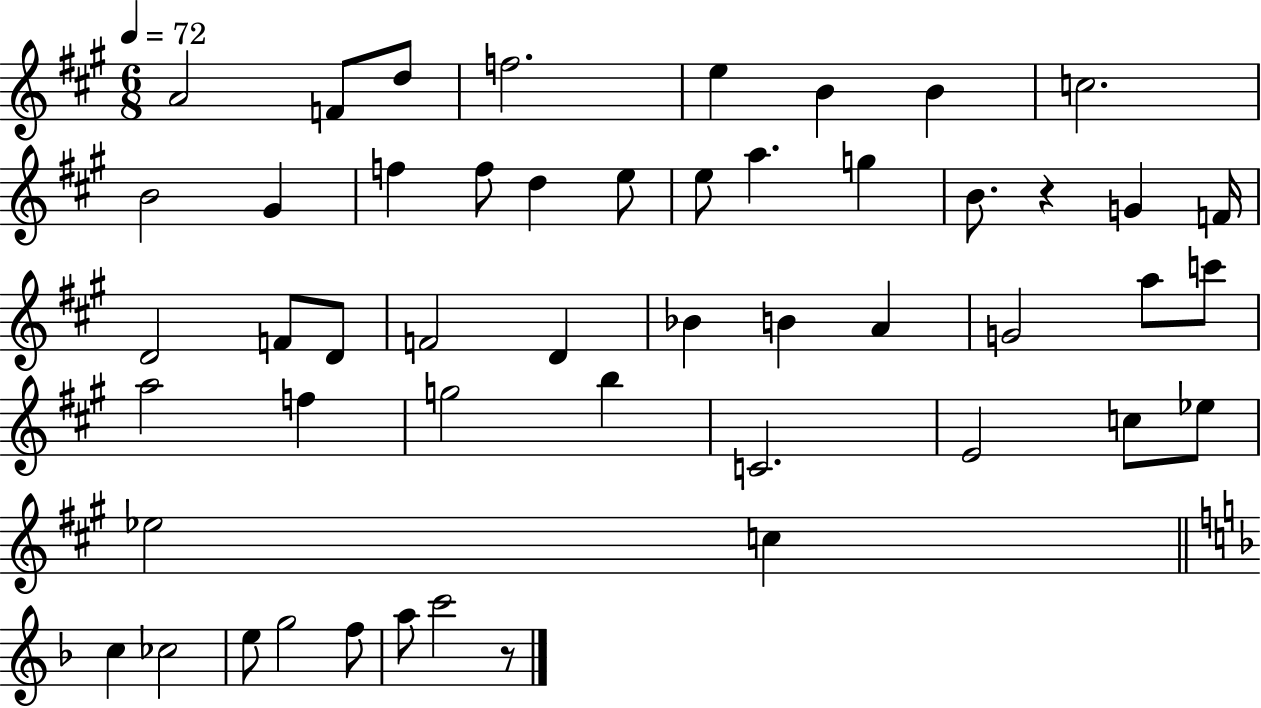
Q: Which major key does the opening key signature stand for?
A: A major